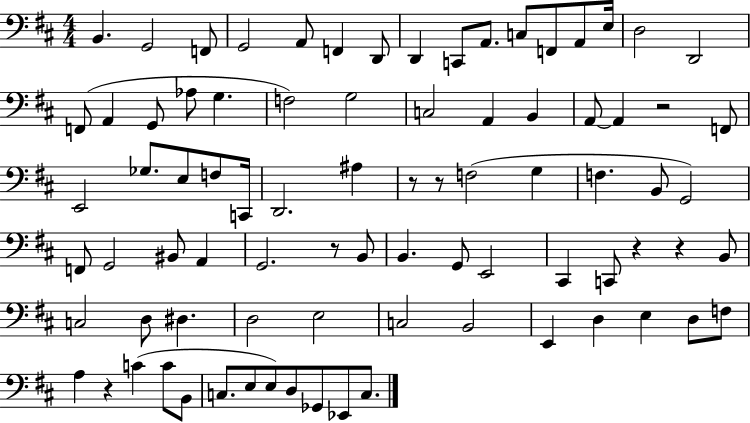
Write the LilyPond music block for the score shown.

{
  \clef bass
  \numericTimeSignature
  \time 4/4
  \key d \major
  b,4. g,2 f,8 | g,2 a,8 f,4 d,8 | d,4 c,8 a,8. c8 f,8 a,8 e16 | d2 d,2 | \break f,8( a,4 g,8 aes8 g4. | f2) g2 | c2 a,4 b,4 | a,8~ a,4 r2 f,8 | \break e,2 ges8. e8 f8 c,16 | d,2. ais4 | r8 r8 f2( g4 | f4. b,8 g,2) | \break f,8 g,2 bis,8 a,4 | g,2. r8 b,8 | b,4. g,8 e,2 | cis,4 c,8 r4 r4 b,8 | \break c2 d8 dis4. | d2 e2 | c2 b,2 | e,4 d4 e4 d8 f8 | \break a4 r4 c'4( c'8 b,8 | c8. e8 e8) d8 ges,8 ees,8 c8. | \bar "|."
}